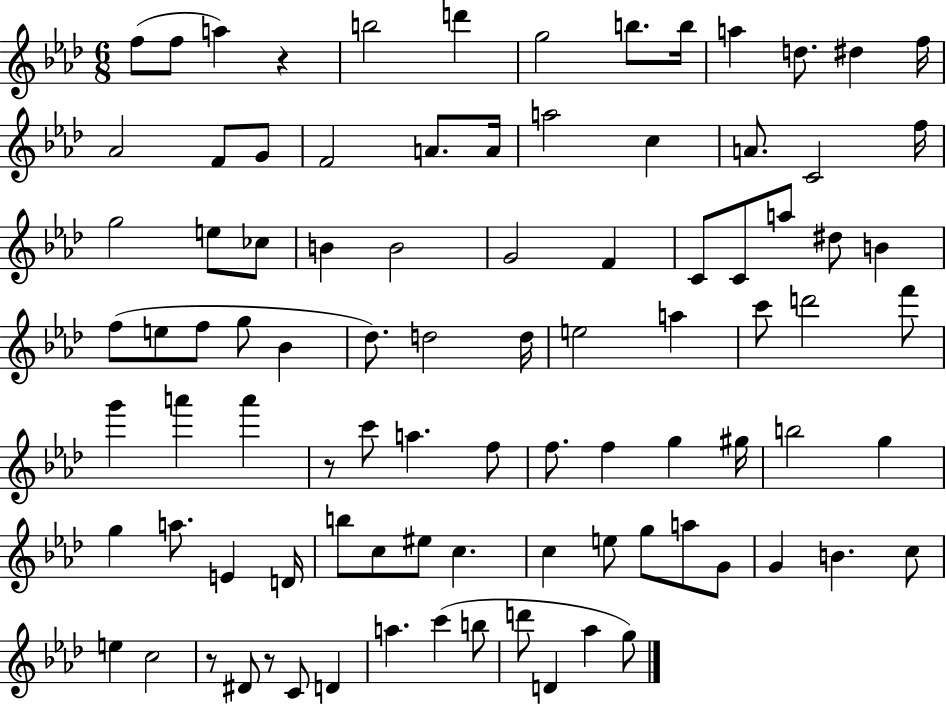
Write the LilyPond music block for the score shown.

{
  \clef treble
  \numericTimeSignature
  \time 6/8
  \key aes \major
  f''8( f''8 a''4) r4 | b''2 d'''4 | g''2 b''8. b''16 | a''4 d''8. dis''4 f''16 | \break aes'2 f'8 g'8 | f'2 a'8. a'16 | a''2 c''4 | a'8. c'2 f''16 | \break g''2 e''8 ces''8 | b'4 b'2 | g'2 f'4 | c'8 c'8 a''8 dis''8 b'4 | \break f''8( e''8 f''8 g''8 bes'4 | des''8.) d''2 d''16 | e''2 a''4 | c'''8 d'''2 f'''8 | \break g'''4 a'''4 a'''4 | r8 c'''8 a''4. f''8 | f''8. f''4 g''4 gis''16 | b''2 g''4 | \break g''4 a''8. e'4 d'16 | b''8 c''8 eis''8 c''4. | c''4 e''8 g''8 a''8 g'8 | g'4 b'4. c''8 | \break e''4 c''2 | r8 dis'8 r8 c'8 d'4 | a''4. c'''4( b''8 | d'''8 d'4 aes''4 g''8) | \break \bar "|."
}